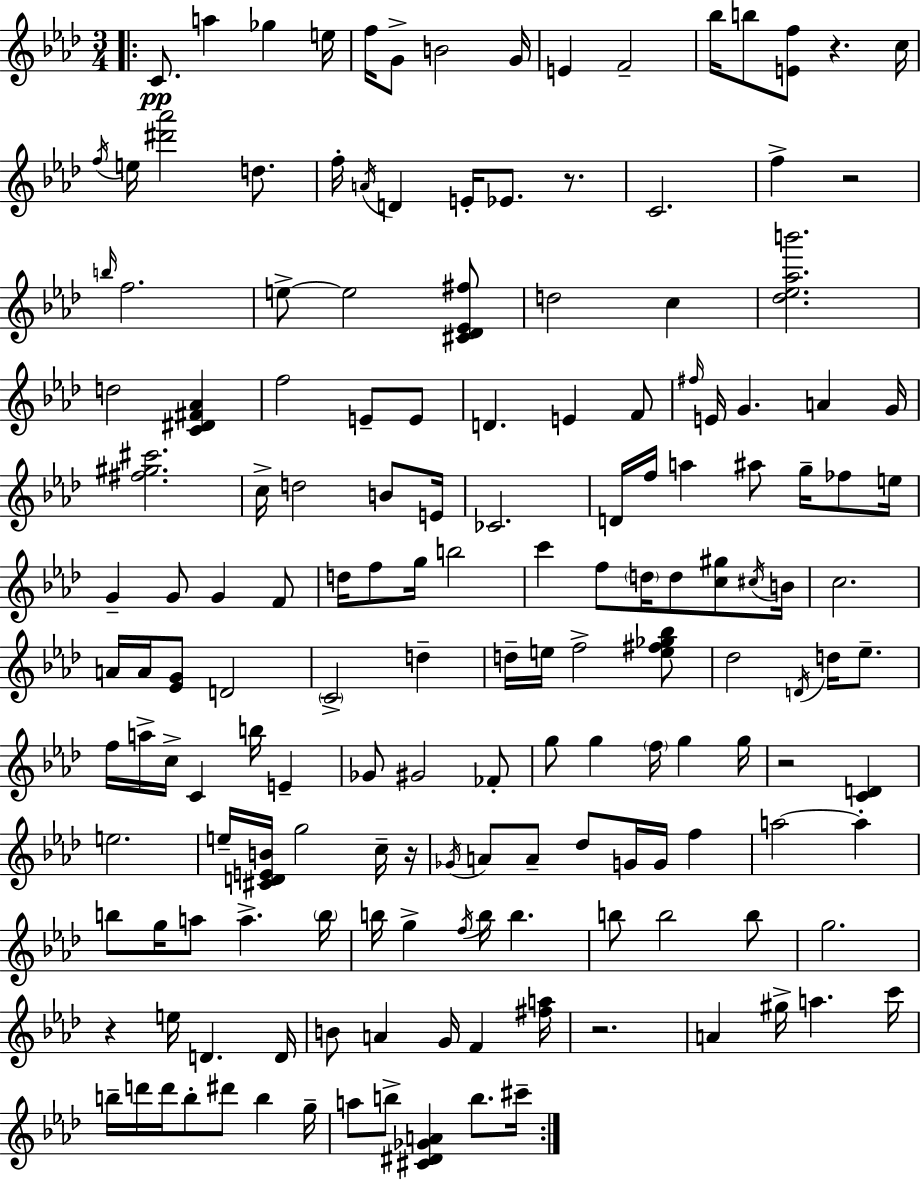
{
  \clef treble
  \numericTimeSignature
  \time 3/4
  \key f \minor
  \repeat volta 2 { \bar ".|:" c'8.\pp a''4 ges''4 e''16 | f''16 g'8-> b'2 g'16 | e'4 f'2-- | bes''16 b''8 <e' f''>8 r4. c''16 | \break \acciaccatura { f''16 } e''16 <dis''' aes'''>2 d''8. | f''16-. \acciaccatura { a'16 } d'4 e'16-. ees'8. r8. | c'2. | f''4-> r2 | \break \grace { b''16 } f''2. | e''8->~ e''2 <cis' des' ees' fis''>8 | d''2 c''4 | <des'' ees'' aes'' b'''>2. | \break d''2 <c' dis' fis' aes'>4 | f''2 e'8-- e'8 | d'4. e'4 f'8 | \grace { fis''16 } e'16 g'4. a'4 g'16 | \break <fis'' gis'' cis'''>2. | c''16-> d''2 b'8 e'16 | ces'2. | d'16 f''16 a''4 ais''8 g''16-- fes''8 e''16 | \break g'4-- g'8 g'4 f'8 | d''16 f''8 g''16 b''2 | c'''4 f''8 \parenthesize d''16 d''8 <c'' gis''>8 \acciaccatura { cis''16 } b'16 | c''2. | \break a'16 a'16 <ees' g'>8 d'2 | \parenthesize c'2-> d''4-- | d''16-- e''16 f''2-> <e'' fis'' ges'' bes''>8 | des''2 \acciaccatura { d'16 } d''16 ees''8.-- | \break f''16 a''16-> c''16-> c'4 b''16 e'4-- | ges'8 gis'2 fes'8-. | g''8 g''4 \parenthesize f''16 g''4 g''16 | r2 <c' d'>4 | \break e''2. | e''16-- <cis' d' e' b'>16 g''2 c''16-- r16 | \acciaccatura { ges'16 } a'8 a'8-- des''8 g'16 g'16 f''4 | a''2~ a''4-. | \break b''8 g''16 a''8 a''4.-> \parenthesize b''16 | b''16 g''4-> \acciaccatura { f''16 } b''16 b''4. | b''8 b''2 b''8 | g''2. | \break r4 e''16 d'4. d'16 | b'8 a'4 g'16 f'4 <fis'' a''>16 | r2. | a'4 gis''16-> a''4. c'''16 | \break b''16-- d'''16 d'''16 b''8-. dis'''8 b''4 g''16-- | a''8 b''8-> <cis' dis' ges' a'>4 b''8. cis'''16-- | }
}